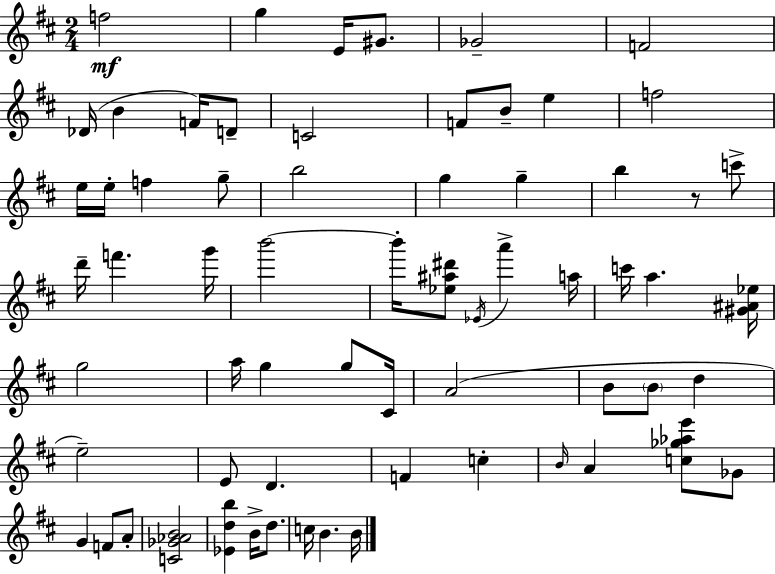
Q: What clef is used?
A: treble